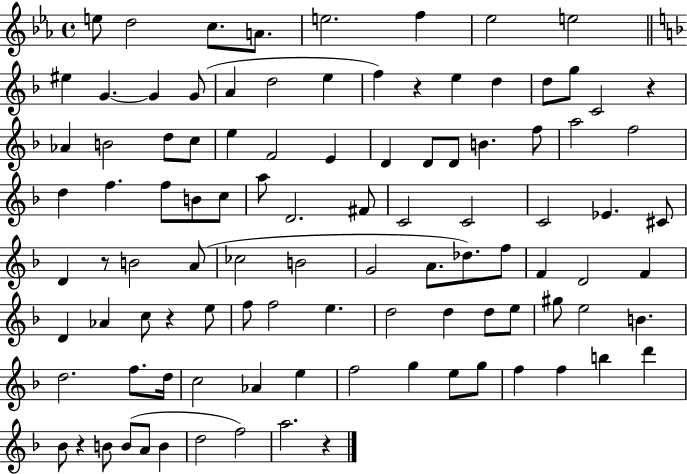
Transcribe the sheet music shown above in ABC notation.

X:1
T:
M:C
L:1/8
K:Eb
=e d4 c3/2 =A3/2 | =e6 f2 | e4 =e4 ||
K:F
^e2 G3- G2 (G | A2 d4 e2 | f2) z2 e2 d2 | d g C4 z2 |
_A2 =B4 d c | e2 F4 E2 | D2 D D =B3 f | a4 f4 |
d2 f3 f =B c | a D6 ^F | C4 C4 | C4 _E3 ^C |
D2 z =B4 (A | _c4 =B4 | G4 A3/2 _d3/2) f | F2 D4 F2 |
D2 _A2 c z2 e | f f4 e3 | d4 d2 d e | ^g e4 =B3 |
d6 f3/2 d/2 | c4 _A2 e2 | f4 g2 e g | f2 f2 =b2 d'2 |
B z2 =B (=B A =B2 | d4 f4) | a6 z2 |]